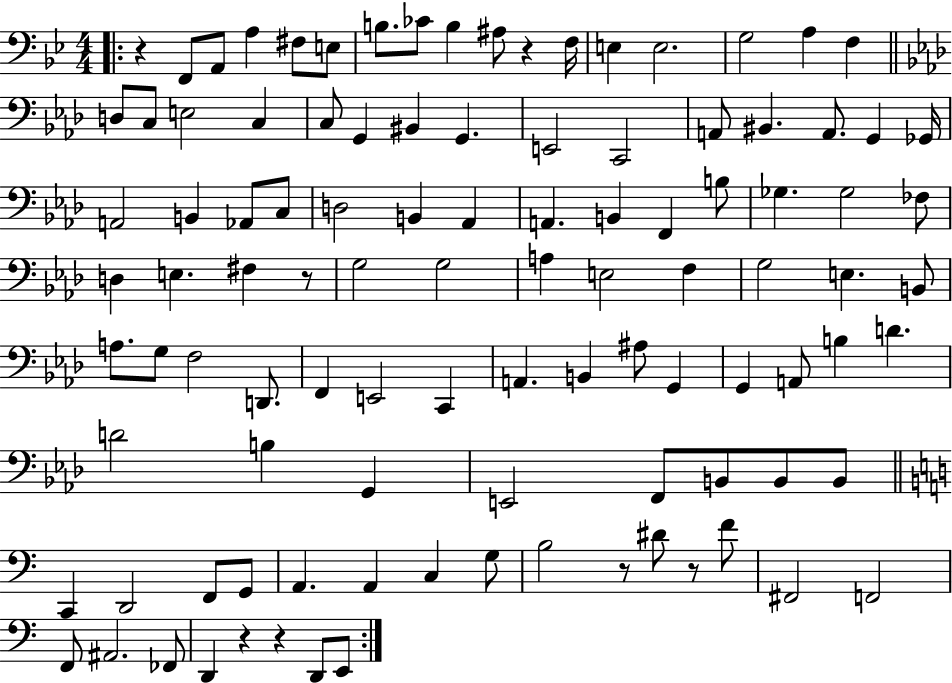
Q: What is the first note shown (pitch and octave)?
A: F2